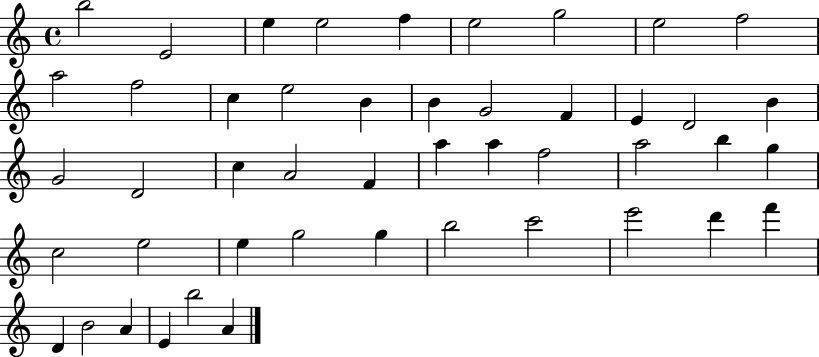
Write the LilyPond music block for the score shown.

{
  \clef treble
  \time 4/4
  \defaultTimeSignature
  \key c \major
  b''2 e'2 | e''4 e''2 f''4 | e''2 g''2 | e''2 f''2 | \break a''2 f''2 | c''4 e''2 b'4 | b'4 g'2 f'4 | e'4 d'2 b'4 | \break g'2 d'2 | c''4 a'2 f'4 | a''4 a''4 f''2 | a''2 b''4 g''4 | \break c''2 e''2 | e''4 g''2 g''4 | b''2 c'''2 | e'''2 d'''4 f'''4 | \break d'4 b'2 a'4 | e'4 b''2 a'4 | \bar "|."
}